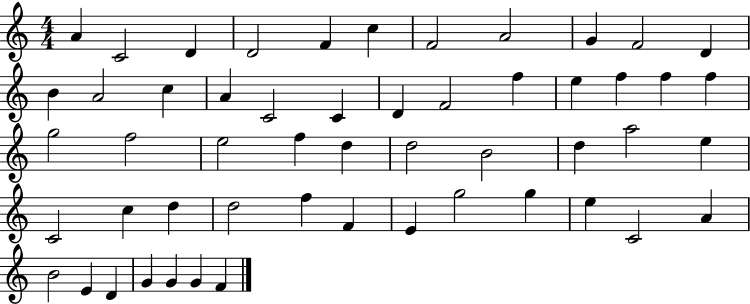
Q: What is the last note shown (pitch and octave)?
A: F4